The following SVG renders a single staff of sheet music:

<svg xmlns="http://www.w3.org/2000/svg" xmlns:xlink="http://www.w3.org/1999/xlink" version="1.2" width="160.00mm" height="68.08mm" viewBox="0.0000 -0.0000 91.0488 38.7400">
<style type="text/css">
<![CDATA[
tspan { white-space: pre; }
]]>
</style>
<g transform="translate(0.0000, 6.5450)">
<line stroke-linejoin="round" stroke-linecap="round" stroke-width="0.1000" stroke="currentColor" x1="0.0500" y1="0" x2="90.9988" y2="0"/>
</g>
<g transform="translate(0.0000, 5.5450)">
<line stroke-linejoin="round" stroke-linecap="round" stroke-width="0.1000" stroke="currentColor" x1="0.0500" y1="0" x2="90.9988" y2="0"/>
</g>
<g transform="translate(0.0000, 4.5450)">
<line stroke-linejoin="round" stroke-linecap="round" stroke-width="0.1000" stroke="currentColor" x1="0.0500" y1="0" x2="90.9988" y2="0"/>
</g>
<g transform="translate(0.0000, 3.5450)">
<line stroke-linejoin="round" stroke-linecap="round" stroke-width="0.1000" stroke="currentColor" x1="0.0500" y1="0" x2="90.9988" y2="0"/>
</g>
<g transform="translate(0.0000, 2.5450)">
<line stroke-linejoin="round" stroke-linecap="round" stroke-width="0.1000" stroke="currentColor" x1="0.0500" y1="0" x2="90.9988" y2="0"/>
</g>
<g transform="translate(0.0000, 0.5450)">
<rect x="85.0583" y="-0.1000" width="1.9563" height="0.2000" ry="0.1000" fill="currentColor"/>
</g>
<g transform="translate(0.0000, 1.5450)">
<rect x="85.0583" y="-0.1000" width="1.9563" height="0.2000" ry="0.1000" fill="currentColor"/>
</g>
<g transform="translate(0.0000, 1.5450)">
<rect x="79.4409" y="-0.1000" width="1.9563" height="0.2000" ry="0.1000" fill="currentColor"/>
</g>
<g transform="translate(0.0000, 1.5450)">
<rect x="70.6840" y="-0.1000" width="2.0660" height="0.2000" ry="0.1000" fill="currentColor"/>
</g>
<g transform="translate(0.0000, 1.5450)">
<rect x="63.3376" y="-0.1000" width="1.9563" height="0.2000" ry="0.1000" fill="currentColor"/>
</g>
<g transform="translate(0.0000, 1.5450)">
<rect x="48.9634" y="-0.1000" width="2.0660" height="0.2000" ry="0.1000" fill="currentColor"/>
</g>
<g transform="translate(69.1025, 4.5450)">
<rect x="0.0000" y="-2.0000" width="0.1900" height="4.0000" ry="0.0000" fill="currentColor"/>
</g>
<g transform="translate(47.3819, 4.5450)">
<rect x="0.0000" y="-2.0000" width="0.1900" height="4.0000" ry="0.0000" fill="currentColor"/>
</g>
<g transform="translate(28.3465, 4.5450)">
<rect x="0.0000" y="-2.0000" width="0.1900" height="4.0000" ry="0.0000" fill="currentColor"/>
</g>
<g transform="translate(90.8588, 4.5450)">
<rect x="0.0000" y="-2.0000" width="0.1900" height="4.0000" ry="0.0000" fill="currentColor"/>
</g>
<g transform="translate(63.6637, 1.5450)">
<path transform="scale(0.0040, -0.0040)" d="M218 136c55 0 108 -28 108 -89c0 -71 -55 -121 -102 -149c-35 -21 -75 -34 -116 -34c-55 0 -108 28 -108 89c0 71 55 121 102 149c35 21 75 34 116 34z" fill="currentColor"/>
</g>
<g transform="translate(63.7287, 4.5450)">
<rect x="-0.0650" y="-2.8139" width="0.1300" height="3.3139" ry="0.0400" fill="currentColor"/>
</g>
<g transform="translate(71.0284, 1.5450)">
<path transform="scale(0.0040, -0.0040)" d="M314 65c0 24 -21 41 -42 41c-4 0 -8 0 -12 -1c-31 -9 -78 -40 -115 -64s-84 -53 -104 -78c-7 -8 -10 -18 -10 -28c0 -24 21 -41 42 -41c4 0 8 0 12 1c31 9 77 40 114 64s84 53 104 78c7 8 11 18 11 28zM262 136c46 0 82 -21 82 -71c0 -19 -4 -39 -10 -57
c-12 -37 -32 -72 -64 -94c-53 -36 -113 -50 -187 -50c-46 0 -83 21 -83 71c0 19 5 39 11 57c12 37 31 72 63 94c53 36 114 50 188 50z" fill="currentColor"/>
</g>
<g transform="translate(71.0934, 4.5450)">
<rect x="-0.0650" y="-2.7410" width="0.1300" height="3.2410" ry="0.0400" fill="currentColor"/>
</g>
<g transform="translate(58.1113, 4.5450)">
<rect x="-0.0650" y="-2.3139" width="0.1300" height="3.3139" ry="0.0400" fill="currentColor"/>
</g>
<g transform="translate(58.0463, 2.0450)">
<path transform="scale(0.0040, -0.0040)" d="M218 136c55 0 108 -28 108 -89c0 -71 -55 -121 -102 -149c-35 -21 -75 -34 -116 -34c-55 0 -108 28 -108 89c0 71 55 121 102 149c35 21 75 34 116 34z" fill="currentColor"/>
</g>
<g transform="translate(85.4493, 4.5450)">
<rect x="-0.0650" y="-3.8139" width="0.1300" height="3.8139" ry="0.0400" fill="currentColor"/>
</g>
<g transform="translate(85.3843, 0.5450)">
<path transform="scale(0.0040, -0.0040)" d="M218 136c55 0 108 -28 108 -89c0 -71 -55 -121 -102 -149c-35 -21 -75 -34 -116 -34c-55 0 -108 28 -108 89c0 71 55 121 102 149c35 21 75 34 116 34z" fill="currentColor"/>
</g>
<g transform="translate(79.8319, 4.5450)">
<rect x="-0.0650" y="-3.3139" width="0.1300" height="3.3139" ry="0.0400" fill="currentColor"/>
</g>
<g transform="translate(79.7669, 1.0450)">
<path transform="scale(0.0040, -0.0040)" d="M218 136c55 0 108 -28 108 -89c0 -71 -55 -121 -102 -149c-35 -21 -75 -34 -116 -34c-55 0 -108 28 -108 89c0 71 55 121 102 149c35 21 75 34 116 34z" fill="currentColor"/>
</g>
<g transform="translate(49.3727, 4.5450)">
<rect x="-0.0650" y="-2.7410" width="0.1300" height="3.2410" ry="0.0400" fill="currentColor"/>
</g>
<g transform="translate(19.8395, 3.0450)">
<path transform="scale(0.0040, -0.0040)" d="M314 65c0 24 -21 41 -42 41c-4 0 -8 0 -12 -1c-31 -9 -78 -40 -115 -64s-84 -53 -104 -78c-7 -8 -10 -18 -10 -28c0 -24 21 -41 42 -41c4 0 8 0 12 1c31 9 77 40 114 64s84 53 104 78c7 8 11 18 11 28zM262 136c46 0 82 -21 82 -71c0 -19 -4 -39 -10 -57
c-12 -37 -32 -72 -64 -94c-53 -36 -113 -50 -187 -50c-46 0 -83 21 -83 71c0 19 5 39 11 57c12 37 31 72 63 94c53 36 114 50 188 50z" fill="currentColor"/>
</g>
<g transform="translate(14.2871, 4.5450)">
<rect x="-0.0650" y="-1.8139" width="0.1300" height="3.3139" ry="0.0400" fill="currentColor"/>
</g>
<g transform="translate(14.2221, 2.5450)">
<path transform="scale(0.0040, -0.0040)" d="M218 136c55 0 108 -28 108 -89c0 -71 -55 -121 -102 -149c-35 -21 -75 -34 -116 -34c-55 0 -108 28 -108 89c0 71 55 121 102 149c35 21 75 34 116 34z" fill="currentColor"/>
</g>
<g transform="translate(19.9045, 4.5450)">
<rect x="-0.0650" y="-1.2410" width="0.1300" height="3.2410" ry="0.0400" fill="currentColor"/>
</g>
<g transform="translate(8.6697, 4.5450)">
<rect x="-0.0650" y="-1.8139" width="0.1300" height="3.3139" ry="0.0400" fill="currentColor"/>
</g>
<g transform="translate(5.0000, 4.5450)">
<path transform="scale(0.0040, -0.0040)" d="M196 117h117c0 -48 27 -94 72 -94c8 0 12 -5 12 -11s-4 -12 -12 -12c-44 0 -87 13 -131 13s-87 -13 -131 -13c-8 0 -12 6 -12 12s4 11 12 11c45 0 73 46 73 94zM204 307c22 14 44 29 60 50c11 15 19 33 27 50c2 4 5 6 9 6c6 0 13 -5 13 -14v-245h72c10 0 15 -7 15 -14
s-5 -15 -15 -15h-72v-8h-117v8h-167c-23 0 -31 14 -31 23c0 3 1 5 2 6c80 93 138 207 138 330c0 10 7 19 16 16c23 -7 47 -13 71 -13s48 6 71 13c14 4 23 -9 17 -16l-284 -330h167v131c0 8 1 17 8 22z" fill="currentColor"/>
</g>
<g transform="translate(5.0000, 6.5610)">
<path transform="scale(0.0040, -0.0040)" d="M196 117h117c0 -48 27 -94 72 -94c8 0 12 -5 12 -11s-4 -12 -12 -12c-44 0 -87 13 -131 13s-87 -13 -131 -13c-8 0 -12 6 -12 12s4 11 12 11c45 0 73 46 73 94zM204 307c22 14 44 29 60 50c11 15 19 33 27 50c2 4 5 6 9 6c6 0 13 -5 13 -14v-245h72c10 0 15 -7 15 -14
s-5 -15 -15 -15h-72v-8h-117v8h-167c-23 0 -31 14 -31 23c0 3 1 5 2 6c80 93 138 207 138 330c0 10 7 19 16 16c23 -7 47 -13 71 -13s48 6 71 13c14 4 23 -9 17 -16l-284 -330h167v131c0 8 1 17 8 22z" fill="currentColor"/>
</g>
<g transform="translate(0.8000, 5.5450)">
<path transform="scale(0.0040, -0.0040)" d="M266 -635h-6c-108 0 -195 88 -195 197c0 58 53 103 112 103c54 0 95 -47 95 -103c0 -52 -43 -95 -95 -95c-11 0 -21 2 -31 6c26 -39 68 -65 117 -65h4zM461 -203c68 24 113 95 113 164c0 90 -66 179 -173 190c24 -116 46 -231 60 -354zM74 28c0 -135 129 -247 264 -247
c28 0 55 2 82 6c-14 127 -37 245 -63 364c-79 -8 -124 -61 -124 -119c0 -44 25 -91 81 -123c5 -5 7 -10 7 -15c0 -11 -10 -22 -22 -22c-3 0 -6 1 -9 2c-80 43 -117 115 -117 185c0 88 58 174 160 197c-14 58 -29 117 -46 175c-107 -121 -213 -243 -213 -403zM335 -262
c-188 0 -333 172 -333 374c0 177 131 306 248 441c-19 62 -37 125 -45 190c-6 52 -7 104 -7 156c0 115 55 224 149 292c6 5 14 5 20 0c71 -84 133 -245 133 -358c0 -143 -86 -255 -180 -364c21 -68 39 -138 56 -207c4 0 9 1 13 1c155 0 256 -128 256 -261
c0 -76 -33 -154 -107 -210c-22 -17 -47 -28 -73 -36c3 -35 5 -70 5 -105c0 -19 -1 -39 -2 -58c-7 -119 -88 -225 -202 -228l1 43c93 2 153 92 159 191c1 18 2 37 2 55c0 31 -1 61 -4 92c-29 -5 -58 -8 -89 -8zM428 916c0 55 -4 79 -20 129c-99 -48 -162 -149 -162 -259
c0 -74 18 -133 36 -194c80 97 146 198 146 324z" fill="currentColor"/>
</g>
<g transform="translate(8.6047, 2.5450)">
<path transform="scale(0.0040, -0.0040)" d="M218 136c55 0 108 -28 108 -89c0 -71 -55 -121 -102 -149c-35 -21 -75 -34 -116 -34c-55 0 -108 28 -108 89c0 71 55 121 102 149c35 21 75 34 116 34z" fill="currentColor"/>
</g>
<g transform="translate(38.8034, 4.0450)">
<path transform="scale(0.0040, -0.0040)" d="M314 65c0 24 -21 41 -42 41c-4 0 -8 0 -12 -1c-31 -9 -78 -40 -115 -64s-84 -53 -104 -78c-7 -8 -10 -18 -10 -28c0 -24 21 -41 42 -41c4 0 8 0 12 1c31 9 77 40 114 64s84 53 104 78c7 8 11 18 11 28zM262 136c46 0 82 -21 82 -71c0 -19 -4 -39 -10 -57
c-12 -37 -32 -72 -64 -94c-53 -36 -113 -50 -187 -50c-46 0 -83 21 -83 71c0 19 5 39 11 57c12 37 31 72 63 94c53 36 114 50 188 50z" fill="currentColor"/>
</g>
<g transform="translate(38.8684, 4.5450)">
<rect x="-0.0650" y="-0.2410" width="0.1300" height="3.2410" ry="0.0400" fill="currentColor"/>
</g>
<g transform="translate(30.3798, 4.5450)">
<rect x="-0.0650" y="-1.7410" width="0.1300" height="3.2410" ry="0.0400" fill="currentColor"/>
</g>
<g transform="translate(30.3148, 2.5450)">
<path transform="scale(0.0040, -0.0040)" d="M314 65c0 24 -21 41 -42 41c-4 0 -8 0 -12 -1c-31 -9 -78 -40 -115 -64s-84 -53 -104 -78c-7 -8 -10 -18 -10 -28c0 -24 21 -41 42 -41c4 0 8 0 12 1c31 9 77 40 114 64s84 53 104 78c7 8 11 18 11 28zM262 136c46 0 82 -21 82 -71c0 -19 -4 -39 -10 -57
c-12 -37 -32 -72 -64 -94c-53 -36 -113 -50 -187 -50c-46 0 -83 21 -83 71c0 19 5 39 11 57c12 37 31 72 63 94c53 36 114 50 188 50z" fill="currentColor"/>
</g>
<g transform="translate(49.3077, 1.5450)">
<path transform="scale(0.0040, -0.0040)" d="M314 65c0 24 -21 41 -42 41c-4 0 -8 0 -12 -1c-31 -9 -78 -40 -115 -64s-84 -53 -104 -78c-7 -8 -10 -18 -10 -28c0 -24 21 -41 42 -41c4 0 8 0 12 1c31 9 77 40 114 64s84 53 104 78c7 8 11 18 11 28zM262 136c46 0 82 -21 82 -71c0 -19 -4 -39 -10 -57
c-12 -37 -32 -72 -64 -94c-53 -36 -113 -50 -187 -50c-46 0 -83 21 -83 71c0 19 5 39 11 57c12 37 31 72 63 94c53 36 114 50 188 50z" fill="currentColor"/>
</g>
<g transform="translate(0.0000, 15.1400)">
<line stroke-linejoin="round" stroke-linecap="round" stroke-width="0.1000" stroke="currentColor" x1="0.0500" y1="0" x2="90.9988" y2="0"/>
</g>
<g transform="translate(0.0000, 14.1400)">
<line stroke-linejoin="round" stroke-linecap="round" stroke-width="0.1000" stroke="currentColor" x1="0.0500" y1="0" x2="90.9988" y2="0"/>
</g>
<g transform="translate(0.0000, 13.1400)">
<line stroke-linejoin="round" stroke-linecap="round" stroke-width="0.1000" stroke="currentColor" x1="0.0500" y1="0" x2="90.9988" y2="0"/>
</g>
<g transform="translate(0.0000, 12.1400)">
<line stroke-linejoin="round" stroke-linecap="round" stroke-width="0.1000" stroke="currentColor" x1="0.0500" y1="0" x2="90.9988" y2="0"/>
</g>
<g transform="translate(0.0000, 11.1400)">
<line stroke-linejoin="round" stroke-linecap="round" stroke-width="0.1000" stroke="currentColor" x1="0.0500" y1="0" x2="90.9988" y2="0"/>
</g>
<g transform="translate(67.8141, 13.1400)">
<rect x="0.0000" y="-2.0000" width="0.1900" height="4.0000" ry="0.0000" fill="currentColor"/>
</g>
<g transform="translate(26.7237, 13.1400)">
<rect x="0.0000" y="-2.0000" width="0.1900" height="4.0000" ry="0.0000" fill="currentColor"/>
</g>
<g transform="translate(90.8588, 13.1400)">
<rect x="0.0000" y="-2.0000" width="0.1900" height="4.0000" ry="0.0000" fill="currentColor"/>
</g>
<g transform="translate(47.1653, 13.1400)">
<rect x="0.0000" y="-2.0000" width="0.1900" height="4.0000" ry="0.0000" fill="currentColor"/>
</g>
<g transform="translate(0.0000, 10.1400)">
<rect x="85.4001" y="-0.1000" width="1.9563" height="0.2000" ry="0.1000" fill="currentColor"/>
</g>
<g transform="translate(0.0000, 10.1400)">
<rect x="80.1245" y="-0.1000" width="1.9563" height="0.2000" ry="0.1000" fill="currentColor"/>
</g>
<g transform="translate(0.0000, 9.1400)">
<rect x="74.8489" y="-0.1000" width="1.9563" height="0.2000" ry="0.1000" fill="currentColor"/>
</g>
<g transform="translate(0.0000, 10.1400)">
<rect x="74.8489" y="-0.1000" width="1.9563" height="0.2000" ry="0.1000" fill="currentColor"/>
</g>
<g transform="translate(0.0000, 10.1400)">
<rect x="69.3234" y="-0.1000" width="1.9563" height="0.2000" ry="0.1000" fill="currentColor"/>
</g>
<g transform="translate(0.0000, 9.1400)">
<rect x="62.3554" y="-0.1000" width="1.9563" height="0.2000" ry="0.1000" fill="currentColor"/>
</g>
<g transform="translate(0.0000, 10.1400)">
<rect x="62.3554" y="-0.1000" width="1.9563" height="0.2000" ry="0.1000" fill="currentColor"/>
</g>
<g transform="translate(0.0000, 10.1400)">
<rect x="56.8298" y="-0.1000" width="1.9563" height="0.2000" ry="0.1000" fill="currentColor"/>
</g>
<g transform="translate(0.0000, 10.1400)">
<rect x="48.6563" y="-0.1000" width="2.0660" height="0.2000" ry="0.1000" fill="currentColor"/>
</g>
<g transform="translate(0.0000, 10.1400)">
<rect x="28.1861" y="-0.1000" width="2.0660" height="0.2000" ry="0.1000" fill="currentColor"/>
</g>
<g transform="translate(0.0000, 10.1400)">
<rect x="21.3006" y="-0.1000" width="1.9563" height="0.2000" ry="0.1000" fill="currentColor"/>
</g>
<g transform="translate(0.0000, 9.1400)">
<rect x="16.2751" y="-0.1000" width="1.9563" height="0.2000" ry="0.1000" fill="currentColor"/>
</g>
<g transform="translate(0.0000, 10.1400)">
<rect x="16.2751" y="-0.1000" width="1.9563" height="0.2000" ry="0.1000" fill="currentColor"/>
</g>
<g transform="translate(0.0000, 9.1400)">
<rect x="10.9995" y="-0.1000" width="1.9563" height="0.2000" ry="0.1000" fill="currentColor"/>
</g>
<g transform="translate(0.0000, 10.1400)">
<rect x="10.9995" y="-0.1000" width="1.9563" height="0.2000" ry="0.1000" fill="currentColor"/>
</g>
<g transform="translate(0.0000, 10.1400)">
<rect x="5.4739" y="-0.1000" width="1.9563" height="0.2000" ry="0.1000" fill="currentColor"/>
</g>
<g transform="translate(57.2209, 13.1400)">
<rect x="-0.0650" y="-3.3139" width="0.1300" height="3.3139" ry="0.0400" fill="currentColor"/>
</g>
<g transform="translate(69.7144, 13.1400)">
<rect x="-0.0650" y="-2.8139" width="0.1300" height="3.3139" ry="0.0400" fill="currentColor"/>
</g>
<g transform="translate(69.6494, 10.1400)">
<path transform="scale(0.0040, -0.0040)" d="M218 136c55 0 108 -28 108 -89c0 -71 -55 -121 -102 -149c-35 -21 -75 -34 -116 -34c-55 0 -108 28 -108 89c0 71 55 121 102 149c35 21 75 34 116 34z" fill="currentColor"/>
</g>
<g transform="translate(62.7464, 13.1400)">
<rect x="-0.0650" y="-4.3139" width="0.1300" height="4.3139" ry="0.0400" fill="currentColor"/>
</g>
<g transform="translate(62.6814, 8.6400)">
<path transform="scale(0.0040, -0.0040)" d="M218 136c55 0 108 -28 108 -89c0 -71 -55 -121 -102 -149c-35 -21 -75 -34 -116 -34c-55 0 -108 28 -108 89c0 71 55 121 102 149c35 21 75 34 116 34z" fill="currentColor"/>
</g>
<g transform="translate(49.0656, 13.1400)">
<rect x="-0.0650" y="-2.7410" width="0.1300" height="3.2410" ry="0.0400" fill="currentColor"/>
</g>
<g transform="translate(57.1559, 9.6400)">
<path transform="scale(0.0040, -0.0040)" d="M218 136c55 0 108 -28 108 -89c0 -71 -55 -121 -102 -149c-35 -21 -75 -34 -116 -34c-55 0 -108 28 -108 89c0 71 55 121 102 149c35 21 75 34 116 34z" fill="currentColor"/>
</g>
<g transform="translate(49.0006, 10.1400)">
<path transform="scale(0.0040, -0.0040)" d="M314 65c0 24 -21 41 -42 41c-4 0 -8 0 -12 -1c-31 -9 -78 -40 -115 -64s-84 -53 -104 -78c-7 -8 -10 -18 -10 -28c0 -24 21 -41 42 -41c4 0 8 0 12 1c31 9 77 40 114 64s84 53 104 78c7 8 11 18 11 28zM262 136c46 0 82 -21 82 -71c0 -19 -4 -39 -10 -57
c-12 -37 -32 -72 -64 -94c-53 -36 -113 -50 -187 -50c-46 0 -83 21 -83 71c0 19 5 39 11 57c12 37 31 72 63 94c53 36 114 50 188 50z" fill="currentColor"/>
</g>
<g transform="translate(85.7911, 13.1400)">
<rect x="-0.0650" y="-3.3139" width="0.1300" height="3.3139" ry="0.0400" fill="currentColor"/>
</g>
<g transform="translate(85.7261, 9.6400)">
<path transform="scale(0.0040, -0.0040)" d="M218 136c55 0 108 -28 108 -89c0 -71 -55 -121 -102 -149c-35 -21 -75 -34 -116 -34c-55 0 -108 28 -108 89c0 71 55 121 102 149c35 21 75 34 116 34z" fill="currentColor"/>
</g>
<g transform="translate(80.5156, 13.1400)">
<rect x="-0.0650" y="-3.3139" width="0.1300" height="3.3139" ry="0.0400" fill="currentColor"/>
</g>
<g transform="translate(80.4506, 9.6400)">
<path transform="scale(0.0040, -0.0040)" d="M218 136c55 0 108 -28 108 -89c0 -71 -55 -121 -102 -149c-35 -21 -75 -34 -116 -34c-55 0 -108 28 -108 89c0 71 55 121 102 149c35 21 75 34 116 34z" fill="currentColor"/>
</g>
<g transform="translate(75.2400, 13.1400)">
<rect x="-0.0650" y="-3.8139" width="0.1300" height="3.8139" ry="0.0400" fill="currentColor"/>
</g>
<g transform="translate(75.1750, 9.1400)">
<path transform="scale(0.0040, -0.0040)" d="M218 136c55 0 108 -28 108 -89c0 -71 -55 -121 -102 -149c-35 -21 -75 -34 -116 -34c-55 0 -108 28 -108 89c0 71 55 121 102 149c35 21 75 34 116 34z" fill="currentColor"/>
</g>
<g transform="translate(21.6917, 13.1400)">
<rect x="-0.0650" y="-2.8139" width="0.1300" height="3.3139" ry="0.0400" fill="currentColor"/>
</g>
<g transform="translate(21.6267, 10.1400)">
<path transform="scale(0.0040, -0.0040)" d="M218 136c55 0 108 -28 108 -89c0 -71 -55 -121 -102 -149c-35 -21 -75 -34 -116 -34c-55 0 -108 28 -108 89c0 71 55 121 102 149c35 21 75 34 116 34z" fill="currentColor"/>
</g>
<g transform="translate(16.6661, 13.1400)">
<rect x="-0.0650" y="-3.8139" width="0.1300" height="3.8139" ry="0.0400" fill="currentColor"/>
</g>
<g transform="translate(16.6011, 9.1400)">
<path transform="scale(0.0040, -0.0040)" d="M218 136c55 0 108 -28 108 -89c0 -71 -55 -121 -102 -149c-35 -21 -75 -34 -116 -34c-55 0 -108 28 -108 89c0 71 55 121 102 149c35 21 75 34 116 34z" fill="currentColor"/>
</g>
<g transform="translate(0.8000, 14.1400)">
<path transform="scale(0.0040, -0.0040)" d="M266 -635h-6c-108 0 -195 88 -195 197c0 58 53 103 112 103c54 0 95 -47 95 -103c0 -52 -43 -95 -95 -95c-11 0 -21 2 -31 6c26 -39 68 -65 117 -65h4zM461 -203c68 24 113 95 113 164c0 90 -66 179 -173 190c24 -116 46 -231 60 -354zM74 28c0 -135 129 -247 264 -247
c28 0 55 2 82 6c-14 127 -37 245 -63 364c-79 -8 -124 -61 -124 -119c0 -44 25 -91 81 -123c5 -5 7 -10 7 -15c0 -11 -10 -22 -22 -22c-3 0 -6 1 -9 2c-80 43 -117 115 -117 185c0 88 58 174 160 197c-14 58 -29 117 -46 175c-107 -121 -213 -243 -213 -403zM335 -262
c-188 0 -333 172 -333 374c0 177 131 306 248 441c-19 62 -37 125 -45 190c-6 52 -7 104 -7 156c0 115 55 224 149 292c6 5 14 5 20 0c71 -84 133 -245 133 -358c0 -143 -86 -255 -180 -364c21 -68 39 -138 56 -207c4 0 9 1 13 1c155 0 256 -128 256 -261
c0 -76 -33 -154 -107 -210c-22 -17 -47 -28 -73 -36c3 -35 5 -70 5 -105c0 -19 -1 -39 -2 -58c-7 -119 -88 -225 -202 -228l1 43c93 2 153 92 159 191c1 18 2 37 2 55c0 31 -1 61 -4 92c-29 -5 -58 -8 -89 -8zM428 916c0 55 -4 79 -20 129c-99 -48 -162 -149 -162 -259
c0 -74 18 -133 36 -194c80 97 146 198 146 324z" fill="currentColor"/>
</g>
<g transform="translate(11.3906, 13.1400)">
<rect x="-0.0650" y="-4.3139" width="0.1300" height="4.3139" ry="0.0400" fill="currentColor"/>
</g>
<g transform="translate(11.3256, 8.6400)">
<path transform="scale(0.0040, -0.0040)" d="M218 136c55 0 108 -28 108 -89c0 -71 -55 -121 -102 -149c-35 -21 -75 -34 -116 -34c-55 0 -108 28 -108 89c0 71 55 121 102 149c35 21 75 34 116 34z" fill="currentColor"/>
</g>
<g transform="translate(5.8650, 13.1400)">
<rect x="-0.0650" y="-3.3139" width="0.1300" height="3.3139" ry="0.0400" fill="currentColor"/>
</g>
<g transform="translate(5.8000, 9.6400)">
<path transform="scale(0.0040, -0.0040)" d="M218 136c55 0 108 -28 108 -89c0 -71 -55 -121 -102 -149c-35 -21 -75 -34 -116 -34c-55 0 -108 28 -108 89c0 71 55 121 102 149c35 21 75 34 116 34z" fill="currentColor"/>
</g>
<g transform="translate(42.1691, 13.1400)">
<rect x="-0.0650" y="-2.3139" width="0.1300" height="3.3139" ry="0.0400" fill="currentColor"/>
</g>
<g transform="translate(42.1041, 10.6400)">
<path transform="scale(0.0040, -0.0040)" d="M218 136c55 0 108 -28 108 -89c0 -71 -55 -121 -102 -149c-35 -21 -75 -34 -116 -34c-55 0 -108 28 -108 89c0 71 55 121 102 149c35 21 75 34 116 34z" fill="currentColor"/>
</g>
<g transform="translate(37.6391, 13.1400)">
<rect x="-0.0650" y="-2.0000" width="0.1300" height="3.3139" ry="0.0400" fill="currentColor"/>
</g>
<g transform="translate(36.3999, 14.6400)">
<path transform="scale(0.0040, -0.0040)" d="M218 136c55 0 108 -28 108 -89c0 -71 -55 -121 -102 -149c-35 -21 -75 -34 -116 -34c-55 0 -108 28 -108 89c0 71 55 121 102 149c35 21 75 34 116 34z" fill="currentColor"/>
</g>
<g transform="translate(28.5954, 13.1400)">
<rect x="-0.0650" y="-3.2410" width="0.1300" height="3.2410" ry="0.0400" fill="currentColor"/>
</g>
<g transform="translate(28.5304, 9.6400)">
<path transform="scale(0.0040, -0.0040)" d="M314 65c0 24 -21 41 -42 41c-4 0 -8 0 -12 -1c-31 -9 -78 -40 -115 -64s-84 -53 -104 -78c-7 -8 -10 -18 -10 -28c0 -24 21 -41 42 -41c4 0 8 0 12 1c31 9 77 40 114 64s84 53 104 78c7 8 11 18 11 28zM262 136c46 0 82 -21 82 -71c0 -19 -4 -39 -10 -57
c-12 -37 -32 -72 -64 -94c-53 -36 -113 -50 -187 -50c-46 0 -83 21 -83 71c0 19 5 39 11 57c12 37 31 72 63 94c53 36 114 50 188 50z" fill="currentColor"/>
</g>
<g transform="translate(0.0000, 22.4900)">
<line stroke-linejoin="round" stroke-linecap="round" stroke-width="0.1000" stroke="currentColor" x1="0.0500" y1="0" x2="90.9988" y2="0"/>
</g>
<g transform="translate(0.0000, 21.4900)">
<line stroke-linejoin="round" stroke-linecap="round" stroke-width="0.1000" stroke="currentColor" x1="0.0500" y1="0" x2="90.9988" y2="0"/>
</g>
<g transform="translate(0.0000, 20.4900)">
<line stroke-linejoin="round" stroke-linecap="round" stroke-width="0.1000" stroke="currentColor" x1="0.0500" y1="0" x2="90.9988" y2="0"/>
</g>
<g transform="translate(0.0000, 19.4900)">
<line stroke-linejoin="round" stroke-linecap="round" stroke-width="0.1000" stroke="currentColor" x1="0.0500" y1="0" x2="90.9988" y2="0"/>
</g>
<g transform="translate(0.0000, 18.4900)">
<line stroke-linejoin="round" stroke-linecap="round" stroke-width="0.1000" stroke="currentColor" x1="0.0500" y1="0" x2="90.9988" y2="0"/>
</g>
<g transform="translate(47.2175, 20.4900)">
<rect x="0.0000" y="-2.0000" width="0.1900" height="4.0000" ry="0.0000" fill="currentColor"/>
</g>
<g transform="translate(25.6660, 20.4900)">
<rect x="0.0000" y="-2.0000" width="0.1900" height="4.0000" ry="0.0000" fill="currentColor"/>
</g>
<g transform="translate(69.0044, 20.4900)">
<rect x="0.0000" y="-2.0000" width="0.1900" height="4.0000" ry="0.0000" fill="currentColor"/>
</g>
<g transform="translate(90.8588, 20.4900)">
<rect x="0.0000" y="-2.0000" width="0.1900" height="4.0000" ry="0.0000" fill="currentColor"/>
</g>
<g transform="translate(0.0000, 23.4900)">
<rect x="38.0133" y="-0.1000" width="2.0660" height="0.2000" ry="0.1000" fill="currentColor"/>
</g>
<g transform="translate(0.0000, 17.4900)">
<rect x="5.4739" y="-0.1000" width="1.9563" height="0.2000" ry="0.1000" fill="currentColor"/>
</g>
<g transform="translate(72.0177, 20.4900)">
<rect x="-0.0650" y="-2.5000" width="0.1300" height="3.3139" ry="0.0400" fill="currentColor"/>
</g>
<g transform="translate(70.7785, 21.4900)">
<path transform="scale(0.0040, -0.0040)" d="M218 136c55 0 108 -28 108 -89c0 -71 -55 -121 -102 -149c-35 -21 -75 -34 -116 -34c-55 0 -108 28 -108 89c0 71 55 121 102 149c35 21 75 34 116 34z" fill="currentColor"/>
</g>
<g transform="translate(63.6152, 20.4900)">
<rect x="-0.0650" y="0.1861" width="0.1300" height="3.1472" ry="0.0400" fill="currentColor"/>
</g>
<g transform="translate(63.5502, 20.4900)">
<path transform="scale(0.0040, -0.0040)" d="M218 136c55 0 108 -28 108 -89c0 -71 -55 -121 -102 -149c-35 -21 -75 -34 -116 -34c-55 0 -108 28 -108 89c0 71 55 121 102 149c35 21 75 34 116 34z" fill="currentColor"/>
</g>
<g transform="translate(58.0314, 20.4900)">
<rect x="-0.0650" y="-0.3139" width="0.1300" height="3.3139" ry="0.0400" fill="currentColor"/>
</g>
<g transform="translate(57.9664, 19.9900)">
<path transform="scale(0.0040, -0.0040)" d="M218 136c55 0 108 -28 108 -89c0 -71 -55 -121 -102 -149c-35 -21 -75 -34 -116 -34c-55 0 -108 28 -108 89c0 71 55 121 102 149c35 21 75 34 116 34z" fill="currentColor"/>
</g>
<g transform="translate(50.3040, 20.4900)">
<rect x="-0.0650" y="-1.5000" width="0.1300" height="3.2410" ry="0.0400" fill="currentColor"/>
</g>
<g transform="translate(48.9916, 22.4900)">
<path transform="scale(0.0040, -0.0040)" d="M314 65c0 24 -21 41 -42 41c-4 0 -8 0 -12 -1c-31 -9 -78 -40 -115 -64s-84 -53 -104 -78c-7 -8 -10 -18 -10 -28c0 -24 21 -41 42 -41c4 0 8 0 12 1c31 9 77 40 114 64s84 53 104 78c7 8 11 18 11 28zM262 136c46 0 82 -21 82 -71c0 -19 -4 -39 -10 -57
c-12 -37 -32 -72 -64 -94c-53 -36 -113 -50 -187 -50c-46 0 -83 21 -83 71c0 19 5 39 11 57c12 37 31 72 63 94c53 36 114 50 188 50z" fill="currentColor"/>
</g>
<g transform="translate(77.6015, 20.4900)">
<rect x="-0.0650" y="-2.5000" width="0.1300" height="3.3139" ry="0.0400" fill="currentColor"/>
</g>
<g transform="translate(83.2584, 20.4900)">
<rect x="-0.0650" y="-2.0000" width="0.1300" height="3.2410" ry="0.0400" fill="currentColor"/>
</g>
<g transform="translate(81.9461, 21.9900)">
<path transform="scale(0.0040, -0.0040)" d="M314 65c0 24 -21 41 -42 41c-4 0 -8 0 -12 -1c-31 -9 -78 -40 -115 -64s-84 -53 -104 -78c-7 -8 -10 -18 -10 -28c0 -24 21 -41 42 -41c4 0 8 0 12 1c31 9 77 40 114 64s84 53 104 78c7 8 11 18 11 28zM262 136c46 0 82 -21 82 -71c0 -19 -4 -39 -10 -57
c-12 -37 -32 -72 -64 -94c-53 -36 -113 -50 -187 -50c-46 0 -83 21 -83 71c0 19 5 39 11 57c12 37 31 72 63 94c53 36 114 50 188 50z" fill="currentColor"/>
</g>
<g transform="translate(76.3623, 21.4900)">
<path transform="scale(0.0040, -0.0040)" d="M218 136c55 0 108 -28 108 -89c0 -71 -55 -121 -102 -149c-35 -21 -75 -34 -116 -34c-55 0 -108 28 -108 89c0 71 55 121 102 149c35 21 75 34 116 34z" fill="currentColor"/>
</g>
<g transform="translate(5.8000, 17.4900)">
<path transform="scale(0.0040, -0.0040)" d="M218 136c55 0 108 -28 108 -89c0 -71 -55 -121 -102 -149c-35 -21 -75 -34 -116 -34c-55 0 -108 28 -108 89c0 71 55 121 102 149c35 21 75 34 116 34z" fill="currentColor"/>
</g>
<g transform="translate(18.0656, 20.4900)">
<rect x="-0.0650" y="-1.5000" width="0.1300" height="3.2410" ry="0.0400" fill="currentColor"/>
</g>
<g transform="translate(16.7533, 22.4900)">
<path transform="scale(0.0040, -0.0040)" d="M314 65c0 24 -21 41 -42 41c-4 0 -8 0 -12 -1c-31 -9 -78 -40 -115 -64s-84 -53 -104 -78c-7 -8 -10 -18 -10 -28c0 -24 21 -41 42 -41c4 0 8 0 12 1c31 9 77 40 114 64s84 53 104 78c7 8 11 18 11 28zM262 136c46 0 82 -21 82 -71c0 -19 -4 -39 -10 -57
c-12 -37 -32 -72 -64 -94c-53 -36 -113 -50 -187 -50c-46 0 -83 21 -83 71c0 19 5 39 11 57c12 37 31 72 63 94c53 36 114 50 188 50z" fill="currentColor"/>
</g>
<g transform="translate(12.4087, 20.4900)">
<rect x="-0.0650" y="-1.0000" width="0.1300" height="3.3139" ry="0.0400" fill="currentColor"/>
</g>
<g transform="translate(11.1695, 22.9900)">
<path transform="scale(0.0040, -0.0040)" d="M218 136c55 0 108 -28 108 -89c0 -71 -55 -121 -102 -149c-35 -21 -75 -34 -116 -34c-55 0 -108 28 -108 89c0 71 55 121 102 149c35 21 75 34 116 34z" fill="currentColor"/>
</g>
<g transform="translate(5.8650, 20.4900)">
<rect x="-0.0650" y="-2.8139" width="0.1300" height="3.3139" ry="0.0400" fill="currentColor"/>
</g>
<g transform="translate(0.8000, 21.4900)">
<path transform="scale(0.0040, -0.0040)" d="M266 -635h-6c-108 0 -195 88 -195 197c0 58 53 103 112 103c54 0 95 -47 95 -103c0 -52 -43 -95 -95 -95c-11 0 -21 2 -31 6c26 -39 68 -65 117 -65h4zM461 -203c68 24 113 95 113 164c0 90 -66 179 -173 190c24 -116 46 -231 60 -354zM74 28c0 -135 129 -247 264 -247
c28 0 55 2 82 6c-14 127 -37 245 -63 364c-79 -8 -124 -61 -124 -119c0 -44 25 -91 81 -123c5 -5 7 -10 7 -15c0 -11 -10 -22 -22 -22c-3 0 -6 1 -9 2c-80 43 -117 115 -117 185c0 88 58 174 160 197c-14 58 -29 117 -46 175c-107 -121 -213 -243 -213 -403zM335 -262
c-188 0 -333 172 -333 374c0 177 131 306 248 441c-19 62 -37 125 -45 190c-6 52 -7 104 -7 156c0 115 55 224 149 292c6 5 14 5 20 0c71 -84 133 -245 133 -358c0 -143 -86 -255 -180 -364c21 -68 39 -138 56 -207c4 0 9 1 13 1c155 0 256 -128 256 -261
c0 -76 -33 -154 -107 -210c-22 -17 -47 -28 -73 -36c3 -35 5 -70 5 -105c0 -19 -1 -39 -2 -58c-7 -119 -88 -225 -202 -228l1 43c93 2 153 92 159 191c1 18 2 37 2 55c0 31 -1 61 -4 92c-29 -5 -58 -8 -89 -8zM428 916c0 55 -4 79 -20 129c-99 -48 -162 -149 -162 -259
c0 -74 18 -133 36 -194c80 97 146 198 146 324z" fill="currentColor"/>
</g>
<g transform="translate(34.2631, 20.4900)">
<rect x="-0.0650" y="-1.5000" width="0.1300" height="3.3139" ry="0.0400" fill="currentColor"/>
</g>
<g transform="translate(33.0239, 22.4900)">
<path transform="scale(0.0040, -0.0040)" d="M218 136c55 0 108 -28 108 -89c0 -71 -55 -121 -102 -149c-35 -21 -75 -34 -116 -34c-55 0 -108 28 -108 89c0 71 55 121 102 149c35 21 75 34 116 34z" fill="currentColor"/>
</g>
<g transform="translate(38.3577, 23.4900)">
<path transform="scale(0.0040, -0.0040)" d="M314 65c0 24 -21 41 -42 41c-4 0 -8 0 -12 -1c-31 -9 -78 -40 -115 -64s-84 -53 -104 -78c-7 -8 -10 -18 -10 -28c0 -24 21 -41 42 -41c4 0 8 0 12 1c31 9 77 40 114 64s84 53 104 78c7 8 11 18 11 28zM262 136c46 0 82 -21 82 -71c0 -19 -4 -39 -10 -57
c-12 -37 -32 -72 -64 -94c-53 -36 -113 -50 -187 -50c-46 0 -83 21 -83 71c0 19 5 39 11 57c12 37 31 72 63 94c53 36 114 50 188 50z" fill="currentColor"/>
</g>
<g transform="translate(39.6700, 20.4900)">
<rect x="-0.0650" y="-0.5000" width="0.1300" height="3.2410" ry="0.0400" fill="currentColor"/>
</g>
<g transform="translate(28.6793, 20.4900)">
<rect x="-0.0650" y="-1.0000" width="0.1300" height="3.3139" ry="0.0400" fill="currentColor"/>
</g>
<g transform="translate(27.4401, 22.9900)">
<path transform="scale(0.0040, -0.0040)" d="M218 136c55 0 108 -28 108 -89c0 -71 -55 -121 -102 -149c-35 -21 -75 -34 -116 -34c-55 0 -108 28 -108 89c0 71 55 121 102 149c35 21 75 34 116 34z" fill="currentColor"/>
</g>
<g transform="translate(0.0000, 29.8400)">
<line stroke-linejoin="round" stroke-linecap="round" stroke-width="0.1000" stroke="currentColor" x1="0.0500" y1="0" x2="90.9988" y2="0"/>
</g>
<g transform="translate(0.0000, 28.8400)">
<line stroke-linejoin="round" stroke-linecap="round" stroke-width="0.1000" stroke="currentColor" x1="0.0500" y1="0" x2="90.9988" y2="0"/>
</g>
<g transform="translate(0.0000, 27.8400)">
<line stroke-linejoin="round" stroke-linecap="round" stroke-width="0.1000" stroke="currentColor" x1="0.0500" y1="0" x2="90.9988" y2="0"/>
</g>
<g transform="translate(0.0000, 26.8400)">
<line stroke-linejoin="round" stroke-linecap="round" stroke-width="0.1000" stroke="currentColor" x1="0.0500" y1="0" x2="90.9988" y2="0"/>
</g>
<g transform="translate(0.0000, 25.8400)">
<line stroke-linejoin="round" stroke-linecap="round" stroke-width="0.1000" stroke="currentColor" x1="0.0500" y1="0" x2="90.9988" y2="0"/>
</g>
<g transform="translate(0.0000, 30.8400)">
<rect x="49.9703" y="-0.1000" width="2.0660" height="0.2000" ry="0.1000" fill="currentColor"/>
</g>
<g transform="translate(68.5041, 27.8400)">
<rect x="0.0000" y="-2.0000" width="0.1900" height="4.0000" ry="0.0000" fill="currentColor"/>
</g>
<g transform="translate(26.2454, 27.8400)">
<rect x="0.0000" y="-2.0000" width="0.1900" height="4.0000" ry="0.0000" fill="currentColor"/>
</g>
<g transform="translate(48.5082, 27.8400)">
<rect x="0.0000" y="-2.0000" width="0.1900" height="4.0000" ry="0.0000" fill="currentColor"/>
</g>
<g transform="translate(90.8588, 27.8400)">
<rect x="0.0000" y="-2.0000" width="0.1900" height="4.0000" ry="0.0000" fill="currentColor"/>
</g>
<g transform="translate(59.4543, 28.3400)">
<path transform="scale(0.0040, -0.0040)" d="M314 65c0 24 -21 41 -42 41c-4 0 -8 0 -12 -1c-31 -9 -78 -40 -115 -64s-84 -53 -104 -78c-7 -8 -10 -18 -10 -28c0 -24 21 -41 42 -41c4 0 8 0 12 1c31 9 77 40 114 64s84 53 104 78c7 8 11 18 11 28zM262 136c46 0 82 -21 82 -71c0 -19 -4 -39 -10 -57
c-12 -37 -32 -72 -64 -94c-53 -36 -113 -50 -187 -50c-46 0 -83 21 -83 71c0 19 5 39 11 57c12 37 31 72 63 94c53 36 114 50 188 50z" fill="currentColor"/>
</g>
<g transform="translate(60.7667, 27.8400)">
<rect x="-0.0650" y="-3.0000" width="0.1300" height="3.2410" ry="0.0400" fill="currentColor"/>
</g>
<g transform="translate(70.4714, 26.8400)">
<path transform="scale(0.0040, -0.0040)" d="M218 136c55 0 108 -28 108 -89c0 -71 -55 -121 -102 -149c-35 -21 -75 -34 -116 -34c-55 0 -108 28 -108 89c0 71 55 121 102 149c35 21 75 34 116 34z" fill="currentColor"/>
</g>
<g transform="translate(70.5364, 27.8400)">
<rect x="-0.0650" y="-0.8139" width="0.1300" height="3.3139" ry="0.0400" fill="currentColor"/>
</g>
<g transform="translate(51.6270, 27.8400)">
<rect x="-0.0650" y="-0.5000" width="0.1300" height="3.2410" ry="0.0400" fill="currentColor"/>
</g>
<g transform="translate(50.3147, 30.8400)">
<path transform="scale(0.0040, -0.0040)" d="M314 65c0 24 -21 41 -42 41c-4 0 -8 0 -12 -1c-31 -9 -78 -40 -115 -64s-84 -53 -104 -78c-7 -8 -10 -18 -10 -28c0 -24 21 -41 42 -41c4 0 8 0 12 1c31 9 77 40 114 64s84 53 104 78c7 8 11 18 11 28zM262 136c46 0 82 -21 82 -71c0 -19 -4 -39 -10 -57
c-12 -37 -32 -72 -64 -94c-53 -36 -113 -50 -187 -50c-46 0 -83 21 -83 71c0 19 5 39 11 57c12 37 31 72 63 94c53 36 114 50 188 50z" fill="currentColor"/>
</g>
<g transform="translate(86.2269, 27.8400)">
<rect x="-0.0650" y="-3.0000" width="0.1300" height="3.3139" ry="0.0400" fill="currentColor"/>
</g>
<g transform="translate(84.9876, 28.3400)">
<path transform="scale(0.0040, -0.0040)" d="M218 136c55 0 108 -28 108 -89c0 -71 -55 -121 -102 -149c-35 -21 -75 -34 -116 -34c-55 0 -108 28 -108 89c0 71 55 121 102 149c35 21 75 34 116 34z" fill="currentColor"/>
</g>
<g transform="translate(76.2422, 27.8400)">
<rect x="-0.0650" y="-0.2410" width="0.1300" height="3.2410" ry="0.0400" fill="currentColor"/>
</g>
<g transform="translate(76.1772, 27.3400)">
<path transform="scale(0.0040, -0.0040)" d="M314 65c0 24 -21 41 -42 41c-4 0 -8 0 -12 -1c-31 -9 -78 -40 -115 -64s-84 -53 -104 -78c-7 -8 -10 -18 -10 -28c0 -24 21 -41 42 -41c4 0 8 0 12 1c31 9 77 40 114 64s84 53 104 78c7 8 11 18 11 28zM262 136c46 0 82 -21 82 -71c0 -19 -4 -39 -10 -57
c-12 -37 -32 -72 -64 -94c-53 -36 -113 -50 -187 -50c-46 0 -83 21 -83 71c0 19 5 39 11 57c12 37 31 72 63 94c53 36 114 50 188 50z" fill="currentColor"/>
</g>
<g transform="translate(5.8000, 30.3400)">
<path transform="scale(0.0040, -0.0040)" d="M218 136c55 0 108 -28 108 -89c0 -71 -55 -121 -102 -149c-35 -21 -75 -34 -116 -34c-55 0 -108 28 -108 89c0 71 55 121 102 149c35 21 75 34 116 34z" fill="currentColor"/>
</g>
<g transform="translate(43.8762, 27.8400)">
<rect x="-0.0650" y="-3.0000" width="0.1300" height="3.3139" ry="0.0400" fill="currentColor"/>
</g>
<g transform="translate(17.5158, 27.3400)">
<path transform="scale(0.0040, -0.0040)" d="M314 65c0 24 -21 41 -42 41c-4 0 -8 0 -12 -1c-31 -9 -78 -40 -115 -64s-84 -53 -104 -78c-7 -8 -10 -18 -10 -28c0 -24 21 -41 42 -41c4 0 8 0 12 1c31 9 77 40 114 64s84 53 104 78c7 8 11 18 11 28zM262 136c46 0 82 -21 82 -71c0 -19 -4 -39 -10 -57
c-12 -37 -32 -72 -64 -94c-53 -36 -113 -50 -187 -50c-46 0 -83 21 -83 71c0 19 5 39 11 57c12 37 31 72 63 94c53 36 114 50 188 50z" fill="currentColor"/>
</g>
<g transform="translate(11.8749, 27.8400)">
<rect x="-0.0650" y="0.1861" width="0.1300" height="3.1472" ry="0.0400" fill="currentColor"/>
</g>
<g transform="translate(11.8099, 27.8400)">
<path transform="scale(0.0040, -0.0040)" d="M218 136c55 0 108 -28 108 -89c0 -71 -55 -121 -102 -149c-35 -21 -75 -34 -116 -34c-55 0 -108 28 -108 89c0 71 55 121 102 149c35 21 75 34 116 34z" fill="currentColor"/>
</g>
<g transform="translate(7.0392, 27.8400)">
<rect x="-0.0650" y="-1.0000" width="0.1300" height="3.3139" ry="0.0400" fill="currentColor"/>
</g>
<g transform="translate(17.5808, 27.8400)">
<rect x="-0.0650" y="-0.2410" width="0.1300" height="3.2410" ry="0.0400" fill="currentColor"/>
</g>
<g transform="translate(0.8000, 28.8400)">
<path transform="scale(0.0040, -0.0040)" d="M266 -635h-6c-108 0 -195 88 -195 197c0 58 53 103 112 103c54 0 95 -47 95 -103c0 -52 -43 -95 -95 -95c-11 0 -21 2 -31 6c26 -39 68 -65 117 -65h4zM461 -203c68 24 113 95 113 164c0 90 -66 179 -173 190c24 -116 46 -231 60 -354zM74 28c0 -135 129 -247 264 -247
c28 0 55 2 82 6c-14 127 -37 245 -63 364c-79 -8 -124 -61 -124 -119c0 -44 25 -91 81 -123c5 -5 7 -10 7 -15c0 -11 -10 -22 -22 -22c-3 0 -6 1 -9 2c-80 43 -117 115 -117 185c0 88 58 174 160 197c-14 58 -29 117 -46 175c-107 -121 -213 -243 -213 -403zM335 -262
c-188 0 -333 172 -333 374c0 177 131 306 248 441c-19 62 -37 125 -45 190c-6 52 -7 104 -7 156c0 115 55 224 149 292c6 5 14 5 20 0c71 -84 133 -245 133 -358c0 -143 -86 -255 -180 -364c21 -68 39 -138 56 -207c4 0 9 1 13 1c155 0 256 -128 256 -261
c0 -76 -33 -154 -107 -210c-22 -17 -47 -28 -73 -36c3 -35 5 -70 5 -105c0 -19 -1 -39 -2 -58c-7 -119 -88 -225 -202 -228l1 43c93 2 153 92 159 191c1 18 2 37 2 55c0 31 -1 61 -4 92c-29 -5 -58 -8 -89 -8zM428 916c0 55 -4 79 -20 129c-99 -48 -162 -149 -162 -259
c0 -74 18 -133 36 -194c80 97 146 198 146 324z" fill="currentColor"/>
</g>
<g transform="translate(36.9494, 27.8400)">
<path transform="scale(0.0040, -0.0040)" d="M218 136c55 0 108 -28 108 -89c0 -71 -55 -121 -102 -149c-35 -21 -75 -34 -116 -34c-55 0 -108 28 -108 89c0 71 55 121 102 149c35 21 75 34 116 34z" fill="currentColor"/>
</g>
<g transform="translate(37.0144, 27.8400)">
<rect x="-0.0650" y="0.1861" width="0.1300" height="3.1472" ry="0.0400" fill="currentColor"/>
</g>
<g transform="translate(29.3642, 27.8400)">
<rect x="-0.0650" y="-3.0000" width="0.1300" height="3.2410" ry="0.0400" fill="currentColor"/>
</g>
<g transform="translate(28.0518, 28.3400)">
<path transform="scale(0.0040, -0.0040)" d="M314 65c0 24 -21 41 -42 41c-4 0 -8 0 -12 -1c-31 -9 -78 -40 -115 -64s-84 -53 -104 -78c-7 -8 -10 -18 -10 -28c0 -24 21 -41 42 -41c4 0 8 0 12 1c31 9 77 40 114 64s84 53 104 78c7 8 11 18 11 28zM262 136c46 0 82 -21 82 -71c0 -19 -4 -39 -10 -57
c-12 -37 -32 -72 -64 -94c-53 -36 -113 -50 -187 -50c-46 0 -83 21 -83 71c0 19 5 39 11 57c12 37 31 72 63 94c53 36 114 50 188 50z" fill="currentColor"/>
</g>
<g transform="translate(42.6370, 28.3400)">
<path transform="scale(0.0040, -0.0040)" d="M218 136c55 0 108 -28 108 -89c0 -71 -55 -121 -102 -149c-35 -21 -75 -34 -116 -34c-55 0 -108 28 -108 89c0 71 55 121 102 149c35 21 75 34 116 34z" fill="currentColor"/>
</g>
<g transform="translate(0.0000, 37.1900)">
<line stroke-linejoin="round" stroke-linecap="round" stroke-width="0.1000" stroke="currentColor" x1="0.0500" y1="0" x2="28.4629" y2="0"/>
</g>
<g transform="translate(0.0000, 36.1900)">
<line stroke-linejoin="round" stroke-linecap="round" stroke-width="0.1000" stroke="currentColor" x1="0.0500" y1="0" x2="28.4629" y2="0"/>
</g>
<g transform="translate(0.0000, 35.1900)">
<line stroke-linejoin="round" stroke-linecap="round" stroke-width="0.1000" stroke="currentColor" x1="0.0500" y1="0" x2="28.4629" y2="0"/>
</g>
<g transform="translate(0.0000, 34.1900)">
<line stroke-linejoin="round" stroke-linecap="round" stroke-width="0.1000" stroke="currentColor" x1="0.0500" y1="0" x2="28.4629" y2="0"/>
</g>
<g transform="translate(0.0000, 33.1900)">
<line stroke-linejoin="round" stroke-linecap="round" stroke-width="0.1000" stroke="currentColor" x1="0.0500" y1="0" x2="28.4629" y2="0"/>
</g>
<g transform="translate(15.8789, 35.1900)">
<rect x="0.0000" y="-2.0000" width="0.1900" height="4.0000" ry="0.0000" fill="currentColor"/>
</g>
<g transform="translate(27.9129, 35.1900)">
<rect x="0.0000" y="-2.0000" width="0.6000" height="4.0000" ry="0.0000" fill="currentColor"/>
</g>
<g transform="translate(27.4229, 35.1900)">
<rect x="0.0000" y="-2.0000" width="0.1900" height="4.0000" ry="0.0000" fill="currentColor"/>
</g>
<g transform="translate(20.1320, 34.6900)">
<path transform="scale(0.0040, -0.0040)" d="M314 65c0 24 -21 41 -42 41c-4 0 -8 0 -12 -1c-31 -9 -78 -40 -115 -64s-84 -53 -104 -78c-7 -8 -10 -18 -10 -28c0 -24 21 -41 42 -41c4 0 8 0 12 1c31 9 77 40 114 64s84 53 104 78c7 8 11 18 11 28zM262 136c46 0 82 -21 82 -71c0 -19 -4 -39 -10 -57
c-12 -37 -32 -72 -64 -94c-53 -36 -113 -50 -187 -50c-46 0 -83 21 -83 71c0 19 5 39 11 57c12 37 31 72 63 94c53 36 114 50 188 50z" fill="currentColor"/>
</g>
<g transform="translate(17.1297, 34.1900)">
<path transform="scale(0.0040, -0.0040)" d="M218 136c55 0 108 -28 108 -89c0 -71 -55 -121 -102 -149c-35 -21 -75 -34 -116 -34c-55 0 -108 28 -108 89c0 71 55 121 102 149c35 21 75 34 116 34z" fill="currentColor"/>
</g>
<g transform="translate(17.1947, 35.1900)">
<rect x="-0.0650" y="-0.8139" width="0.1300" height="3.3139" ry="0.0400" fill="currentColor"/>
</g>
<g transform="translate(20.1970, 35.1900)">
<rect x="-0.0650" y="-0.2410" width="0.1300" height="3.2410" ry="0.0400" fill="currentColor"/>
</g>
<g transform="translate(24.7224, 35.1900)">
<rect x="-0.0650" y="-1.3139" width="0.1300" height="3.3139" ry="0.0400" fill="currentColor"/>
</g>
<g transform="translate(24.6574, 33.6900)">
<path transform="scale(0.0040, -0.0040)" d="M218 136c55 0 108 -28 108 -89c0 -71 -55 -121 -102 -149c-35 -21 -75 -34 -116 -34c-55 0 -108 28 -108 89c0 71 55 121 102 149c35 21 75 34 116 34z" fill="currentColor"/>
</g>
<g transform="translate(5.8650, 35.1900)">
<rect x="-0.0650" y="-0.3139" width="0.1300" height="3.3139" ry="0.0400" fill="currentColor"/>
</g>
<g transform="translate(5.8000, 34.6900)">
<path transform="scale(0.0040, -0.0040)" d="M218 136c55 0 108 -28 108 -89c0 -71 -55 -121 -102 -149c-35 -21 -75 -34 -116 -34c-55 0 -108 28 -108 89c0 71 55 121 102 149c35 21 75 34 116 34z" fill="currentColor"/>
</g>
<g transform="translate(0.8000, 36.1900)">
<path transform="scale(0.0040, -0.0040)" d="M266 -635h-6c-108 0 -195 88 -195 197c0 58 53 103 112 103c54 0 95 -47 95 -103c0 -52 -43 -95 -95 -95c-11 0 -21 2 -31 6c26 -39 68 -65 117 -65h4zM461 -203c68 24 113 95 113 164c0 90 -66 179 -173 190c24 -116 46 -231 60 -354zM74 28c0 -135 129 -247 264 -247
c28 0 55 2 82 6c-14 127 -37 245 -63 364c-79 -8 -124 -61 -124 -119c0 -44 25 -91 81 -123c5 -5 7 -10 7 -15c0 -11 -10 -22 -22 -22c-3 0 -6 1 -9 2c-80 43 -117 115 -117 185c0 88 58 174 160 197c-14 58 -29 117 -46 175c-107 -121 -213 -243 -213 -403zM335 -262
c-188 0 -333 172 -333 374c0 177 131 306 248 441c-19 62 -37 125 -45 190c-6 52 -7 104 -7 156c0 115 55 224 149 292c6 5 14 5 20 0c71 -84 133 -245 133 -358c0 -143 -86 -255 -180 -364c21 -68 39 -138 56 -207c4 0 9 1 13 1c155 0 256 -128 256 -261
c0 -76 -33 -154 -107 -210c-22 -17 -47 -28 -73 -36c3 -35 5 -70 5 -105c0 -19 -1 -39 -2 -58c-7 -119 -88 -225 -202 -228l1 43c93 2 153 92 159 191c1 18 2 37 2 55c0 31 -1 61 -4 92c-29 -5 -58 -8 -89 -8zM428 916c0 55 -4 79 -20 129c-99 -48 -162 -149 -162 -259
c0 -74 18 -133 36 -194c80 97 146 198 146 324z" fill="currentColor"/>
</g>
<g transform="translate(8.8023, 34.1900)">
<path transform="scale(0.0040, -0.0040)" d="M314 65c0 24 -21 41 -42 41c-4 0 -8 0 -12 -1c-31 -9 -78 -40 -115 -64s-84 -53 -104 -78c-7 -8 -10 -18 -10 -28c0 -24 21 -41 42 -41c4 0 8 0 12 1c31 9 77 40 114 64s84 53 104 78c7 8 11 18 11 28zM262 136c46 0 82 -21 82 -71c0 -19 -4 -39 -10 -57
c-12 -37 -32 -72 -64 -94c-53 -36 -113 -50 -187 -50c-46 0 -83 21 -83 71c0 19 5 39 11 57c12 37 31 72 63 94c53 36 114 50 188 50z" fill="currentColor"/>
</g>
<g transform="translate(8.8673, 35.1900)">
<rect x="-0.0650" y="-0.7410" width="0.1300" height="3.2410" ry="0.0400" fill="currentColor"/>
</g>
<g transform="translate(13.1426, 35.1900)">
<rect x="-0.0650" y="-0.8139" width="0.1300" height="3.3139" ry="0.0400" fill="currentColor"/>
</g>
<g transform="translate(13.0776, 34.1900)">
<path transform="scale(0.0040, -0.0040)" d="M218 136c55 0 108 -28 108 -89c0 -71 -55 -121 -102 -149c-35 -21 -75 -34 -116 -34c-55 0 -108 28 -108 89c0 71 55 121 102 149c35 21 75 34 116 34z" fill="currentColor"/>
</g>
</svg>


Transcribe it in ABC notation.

X:1
T:
M:4/4
L:1/8
K:C
f2 f2 e4 | f4 c4 | a4 g2 a2 | a4 b2 c'2 |
b2 d'2 c'2 a2 | b4 F2 g2 | a4 b2 d'2 | a2 c'2 b2 b2 |
a2 D2 E4 | D2 E2 C4 | E4 c2 B2 | G2 G2 F4 |
D2 B2 c4 | A4 B2 A2 | C4 A4 | d2 c4 A2 |
c2 d4 d2 | d2 c4 e2 |]